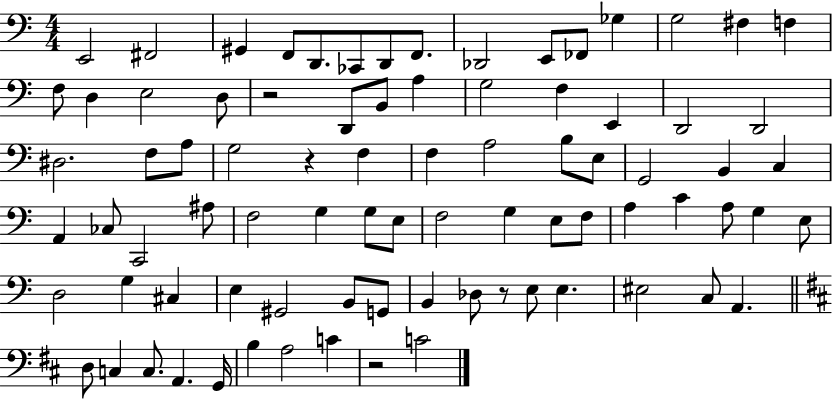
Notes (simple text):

E2/h F#2/h G#2/q F2/e D2/e. Cb2/e D2/e F2/e. Db2/h E2/e Fb2/e Gb3/q G3/h F#3/q F3/q F3/e D3/q E3/h D3/e R/h D2/e B2/e A3/q G3/h F3/q E2/q D2/h D2/h D#3/h. F3/e A3/e G3/h R/q F3/q F3/q A3/h B3/e E3/e G2/h B2/q C3/q A2/q Cb3/e C2/h A#3/e F3/h G3/q G3/e E3/e F3/h G3/q E3/e F3/e A3/q C4/q A3/e G3/q E3/e D3/h G3/q C#3/q E3/q G#2/h B2/e G2/e B2/q Db3/e R/e E3/e E3/q. E#3/h C3/e A2/q. D3/e C3/q C3/e. A2/q. G2/s B3/q A3/h C4/q R/h C4/h